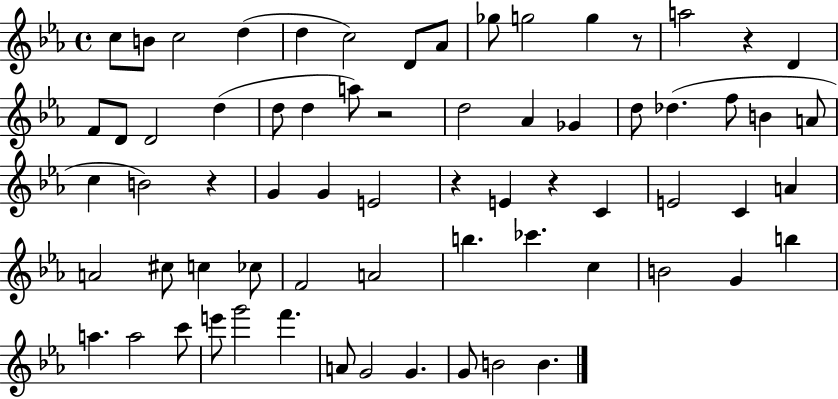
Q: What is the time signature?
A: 4/4